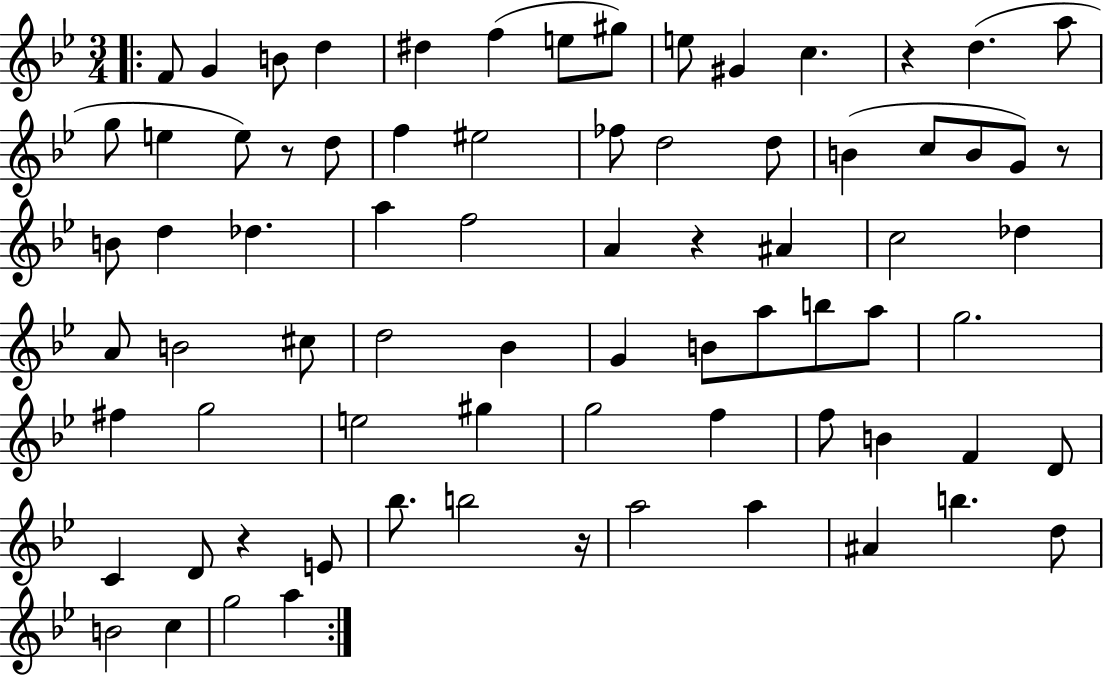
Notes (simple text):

F4/e G4/q B4/e D5/q D#5/q F5/q E5/e G#5/e E5/e G#4/q C5/q. R/q D5/q. A5/e G5/e E5/q E5/e R/e D5/e F5/q E#5/h Fb5/e D5/h D5/e B4/q C5/e B4/e G4/e R/e B4/e D5/q Db5/q. A5/q F5/h A4/q R/q A#4/q C5/h Db5/q A4/e B4/h C#5/e D5/h Bb4/q G4/q B4/e A5/e B5/e A5/e G5/h. F#5/q G5/h E5/h G#5/q G5/h F5/q F5/e B4/q F4/q D4/e C4/q D4/e R/q E4/e Bb5/e. B5/h R/s A5/h A5/q A#4/q B5/q. D5/e B4/h C5/q G5/h A5/q